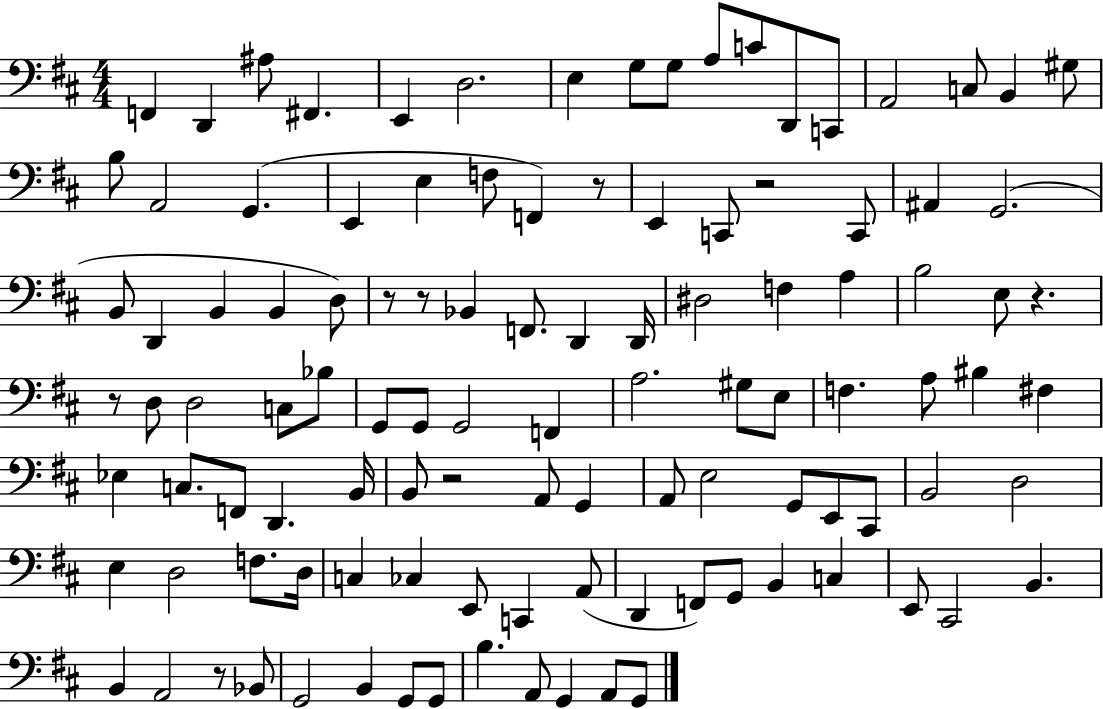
F2/q D2/q A#3/e F#2/q. E2/q D3/h. E3/q G3/e G3/e A3/e C4/e D2/e C2/e A2/h C3/e B2/q G#3/e B3/e A2/h G2/q. E2/q E3/q F3/e F2/q R/e E2/q C2/e R/h C2/e A#2/q G2/h. B2/e D2/q B2/q B2/q D3/e R/e R/e Bb2/q F2/e. D2/q D2/s D#3/h F3/q A3/q B3/h E3/e R/q. R/e D3/e D3/h C3/e Bb3/e G2/e G2/e G2/h F2/q A3/h. G#3/e E3/e F3/q. A3/e B#3/q F#3/q Eb3/q C3/e. F2/e D2/q. B2/s B2/e R/h A2/e G2/q A2/e E3/h G2/e E2/e C#2/e B2/h D3/h E3/q D3/h F3/e. D3/s C3/q Cb3/q E2/e C2/q A2/e D2/q F2/e G2/e B2/q C3/q E2/e C#2/h B2/q. B2/q A2/h R/e Bb2/e G2/h B2/q G2/e G2/e B3/q. A2/e G2/q A2/e G2/e